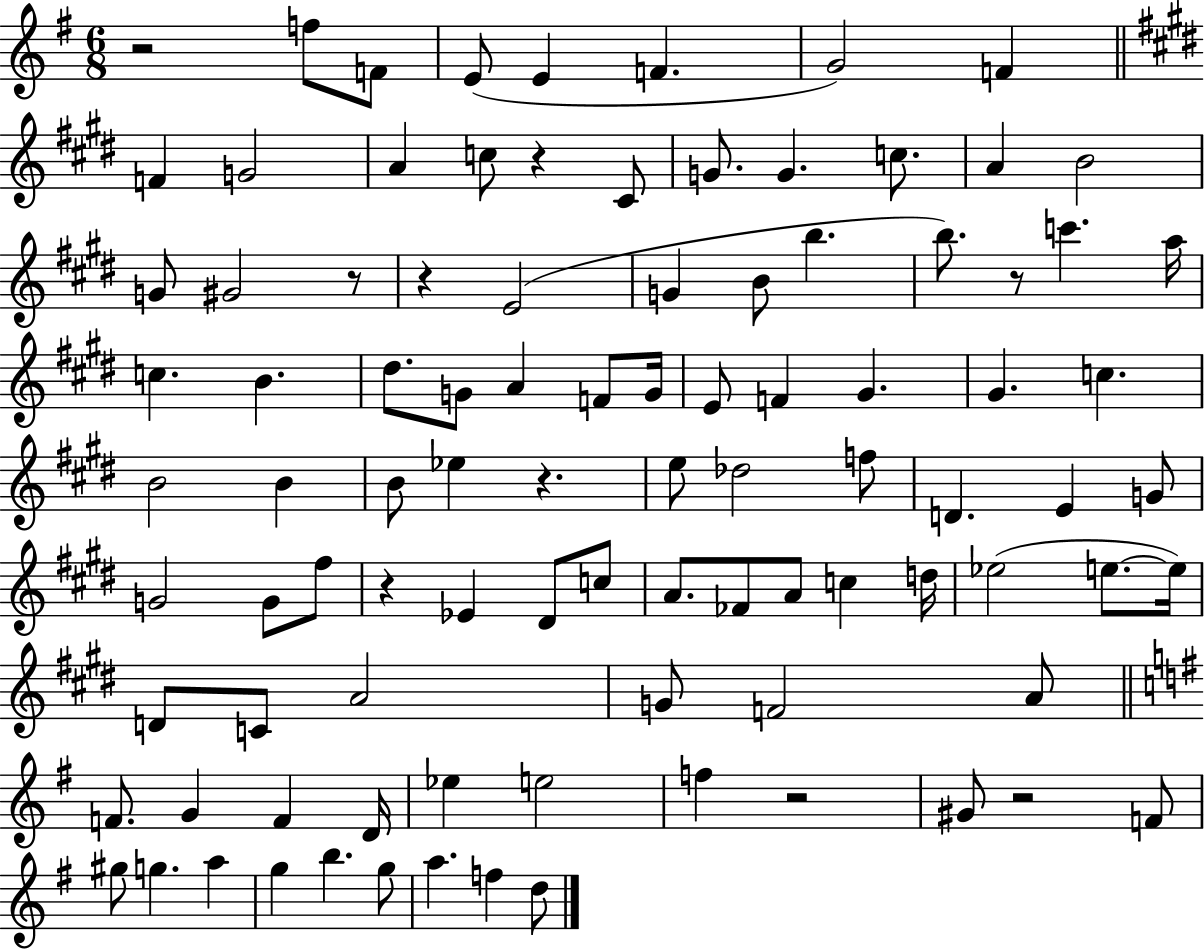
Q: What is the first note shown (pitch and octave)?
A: F5